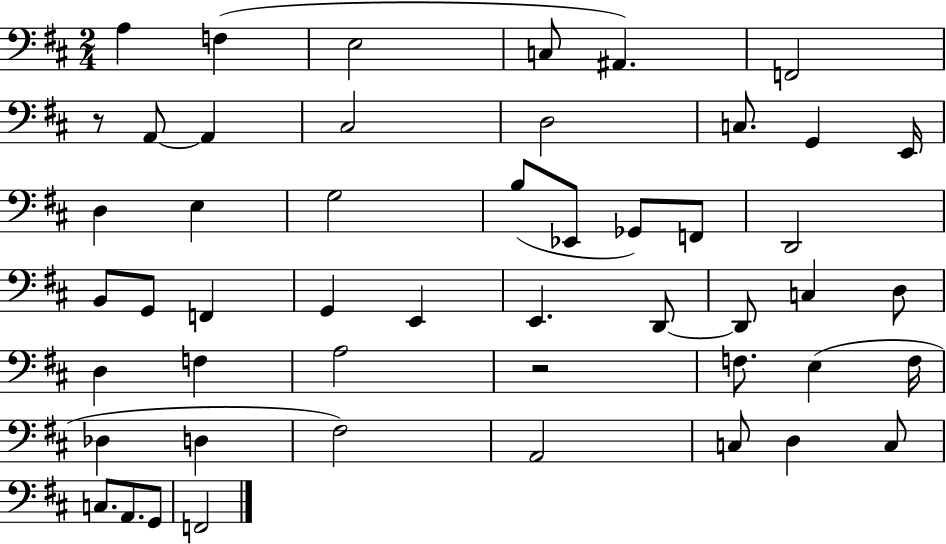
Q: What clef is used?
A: bass